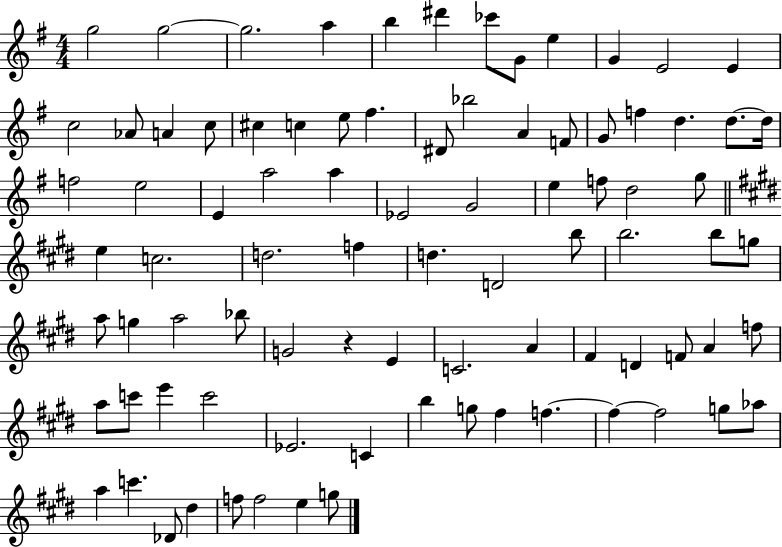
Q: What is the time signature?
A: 4/4